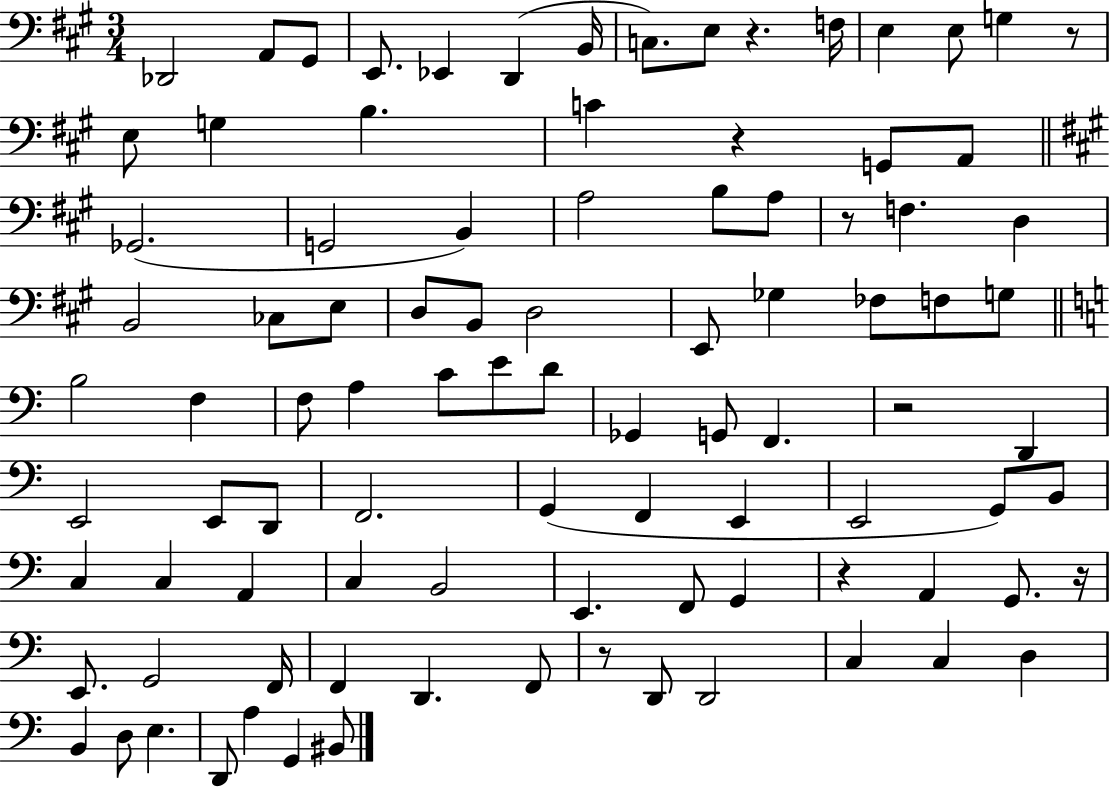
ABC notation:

X:1
T:
M:3/4
L:1/8
K:A clef=bass
_D,,4 A,, G,, | E,,3/2 _E,,2 (D,,2 B,,/2 | =C,3/2) E, z3 =F,/2 | E,2 E, =G,2 z |
E, =G,2 B,3 | =C2 z2 =G,, A,, ||
K:A clef=bass
(_G,,6 | =G,,4 B,,2) | A,4 B, A, | z =F,3 D,2 |
B,,4 _C, E, | D, B,, D,4 | E,, _G,2 _F, =F, =G, ||
K:C clef=bass
B,4 F,2 | F, A,2 C E D | _G,,2 =G,, F,,3 | z4 D,,2 |
E,,4 E,, D,, | F,,6 | (G,,2 F,,2 E,,2 | E,,4 G,,) B,, |
C,2 C,2 A,,2 | C,2 B,,4 | E,,3 F,, G,,2 | z2 A,,2 G,,3/2 z/2 |
E,,3/2 G,,4 F,,/2 | F,,2 D,,3 F,, | z D,, D,,4 | C,2 C,2 D,2 |
B,,2 D, E,3 | D,, A,2 G,,2 ^B,, |]